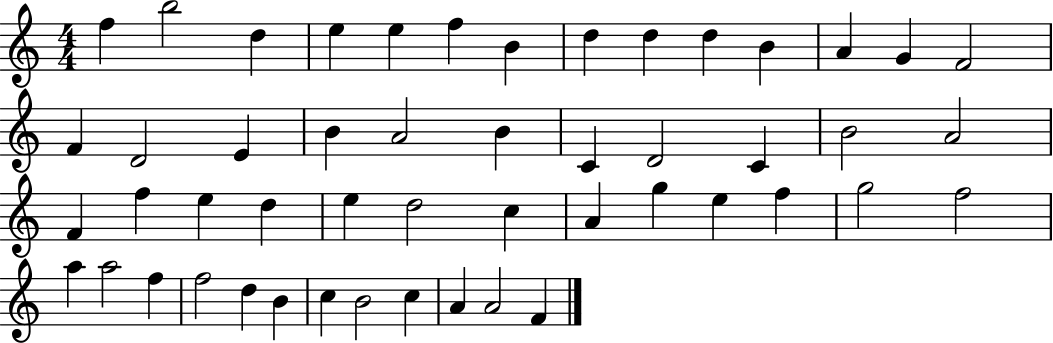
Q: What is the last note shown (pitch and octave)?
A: F4